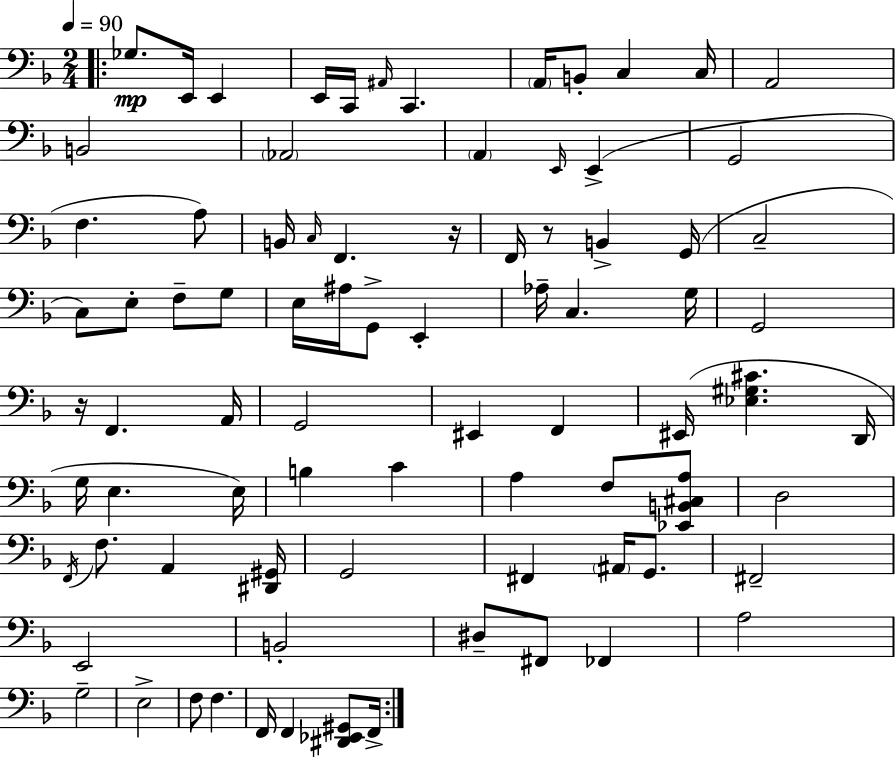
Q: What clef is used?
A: bass